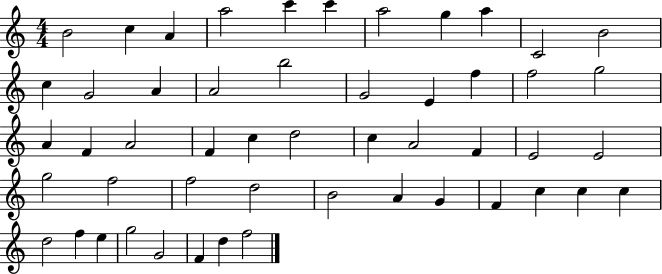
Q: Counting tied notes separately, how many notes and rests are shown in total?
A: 51